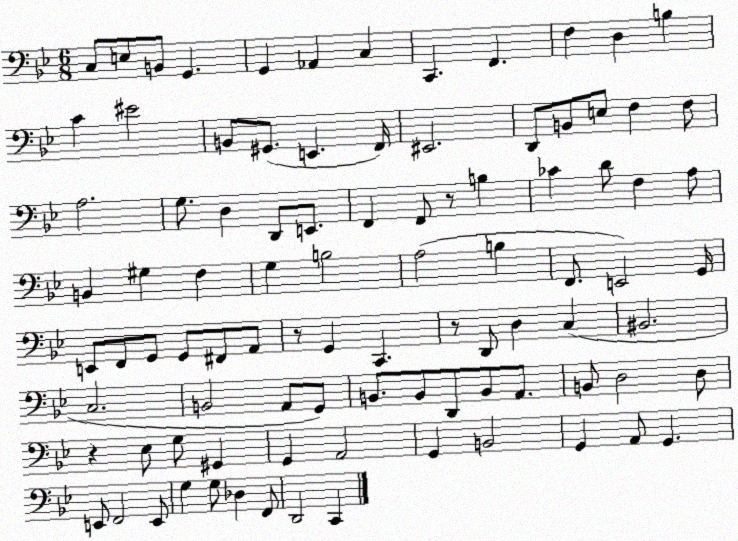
X:1
T:
M:6/8
L:1/8
K:Bb clef=bass
C, =E, =B,, G,,3 | G,,2 _A,,2 C,2 | C,,3 F,,3 | F,2 D,2 =B,2 |
C2 ^E4 | =B,, (^G,,3/2 =E,,3 F,,/2) | ^E,,6 | D,, =B,, =E, F,2 F, |
A,6 | G,3/2 D,2 D,, =E,,3/2 | F,,2 F,, z =B,2 | _C2 D F,2 A, |
=B,,2 ^G,2 F,2 | G,2 =B,4 | (A,4 =B,2 | F,,3/2 =E,,4) G,,/2 |
=E,, F,, G,, G,, ^F,, A,, | z G,,2 C,,3 | z D,, D,2 (C,2 | ^B,,6 |
C,6 | =B,,4 A,, G,,) | =B,,3/2 =B,, D,, =B,, A,,3/2 | =B,, D,4 D, |
z2 E, G, ^G,,2 | G,,2 A,,4 | G,,2 =B,,4 | G,,2 A,, G,,3 |
=E,, F,,4 =E,, | G,2 G, _D,2 F,, | D,,4 C,,2 |]